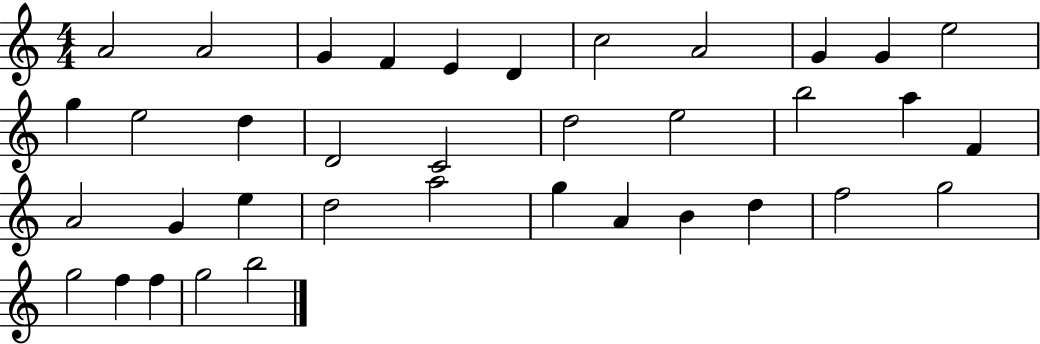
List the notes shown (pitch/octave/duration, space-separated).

A4/h A4/h G4/q F4/q E4/q D4/q C5/h A4/h G4/q G4/q E5/h G5/q E5/h D5/q D4/h C4/h D5/h E5/h B5/h A5/q F4/q A4/h G4/q E5/q D5/h A5/h G5/q A4/q B4/q D5/q F5/h G5/h G5/h F5/q F5/q G5/h B5/h